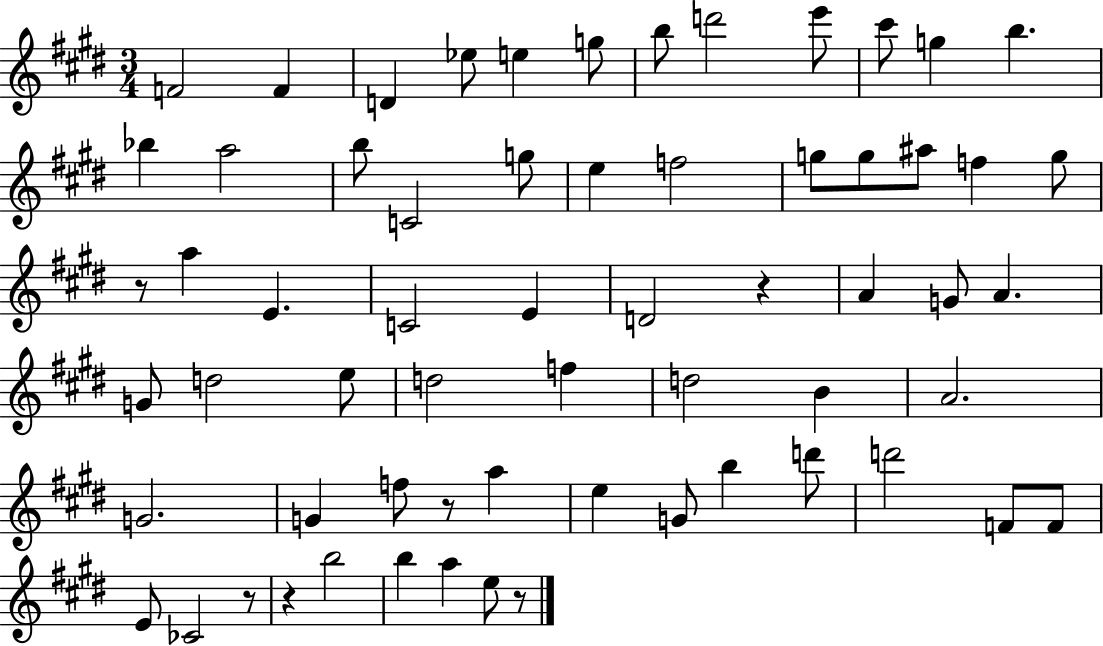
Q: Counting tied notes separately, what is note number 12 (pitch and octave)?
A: B5